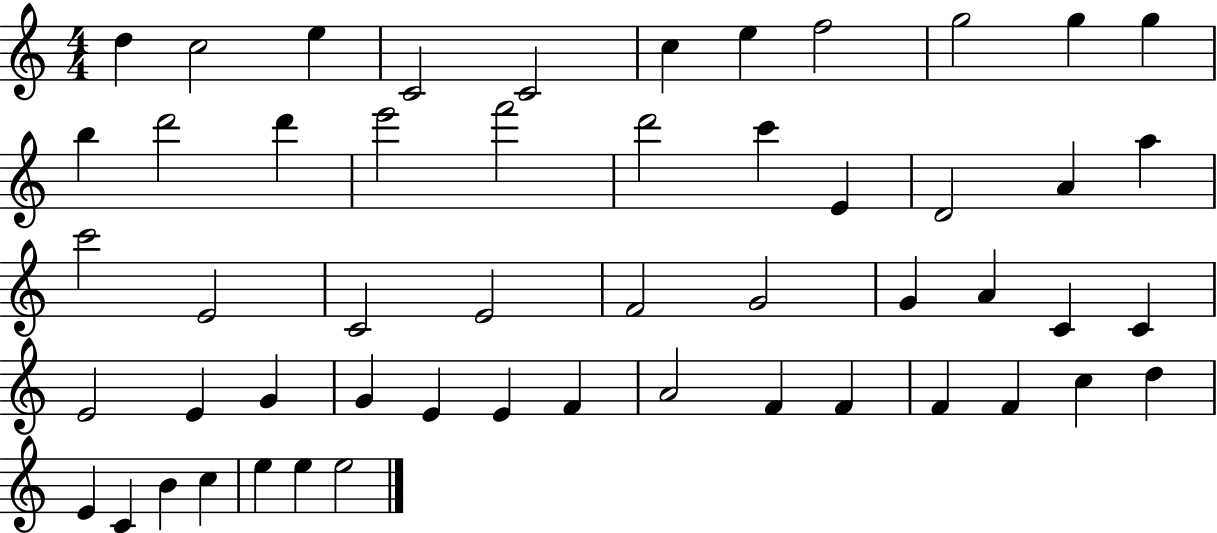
D5/q C5/h E5/q C4/h C4/h C5/q E5/q F5/h G5/h G5/q G5/q B5/q D6/h D6/q E6/h F6/h D6/h C6/q E4/q D4/h A4/q A5/q C6/h E4/h C4/h E4/h F4/h G4/h G4/q A4/q C4/q C4/q E4/h E4/q G4/q G4/q E4/q E4/q F4/q A4/h F4/q F4/q F4/q F4/q C5/q D5/q E4/q C4/q B4/q C5/q E5/q E5/q E5/h